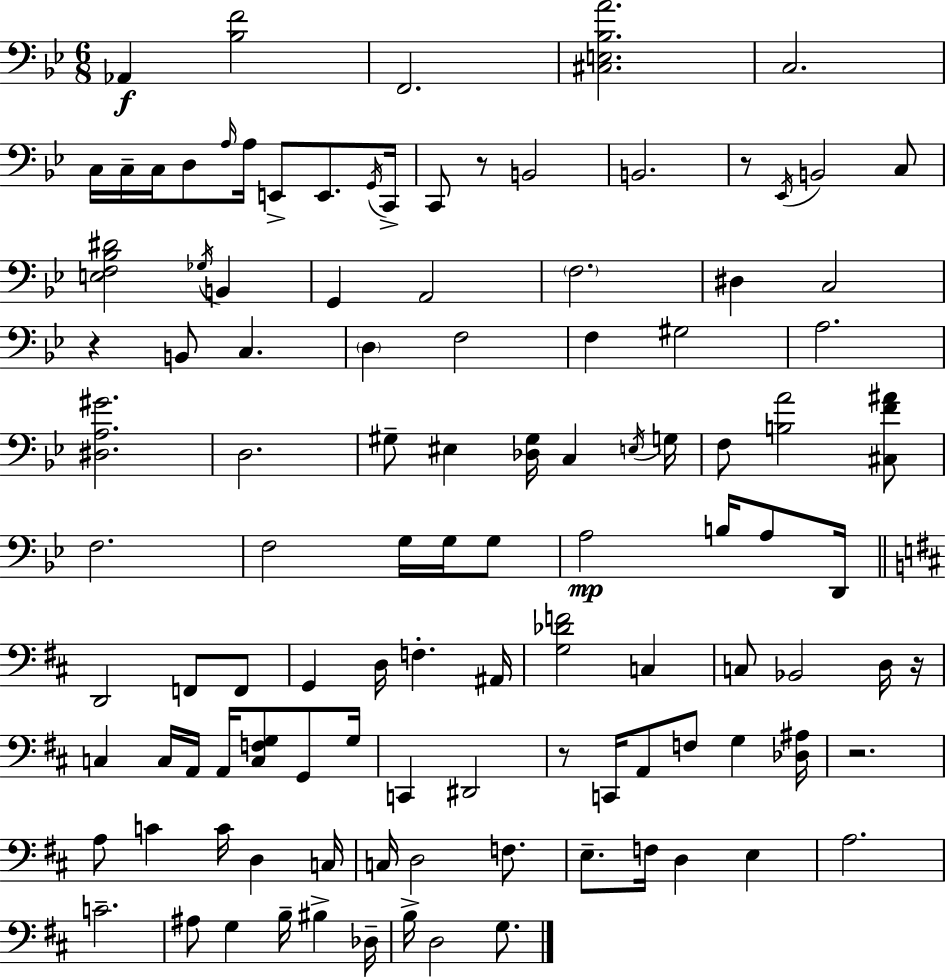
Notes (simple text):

Ab2/q [Bb3,F4]/h F2/h. [C#3,E3,Bb3,A4]/h. C3/h. C3/s C3/s C3/s D3/e {A3/s} A3/s E2/e E2/e. {G2/s} C2/s C2/e R/e B2/h B2/h. R/e {Eb2/s} B2/h C3/e [E3,F3,Bb3,D#4]/h {Gb3/s} B2/q G2/q A2/h F3/h. D#3/q C3/h R/q B2/e C3/q. D3/q F3/h F3/q G#3/h A3/h. [D#3,A3,G#4]/h. D3/h. G#3/e E#3/q [Db3,G#3]/s C3/q {E3/s} G3/s F3/e [B3,A4]/h [C#3,F4,A#4]/e F3/h. F3/h G3/s G3/s G3/e A3/h B3/s A3/e D2/s D2/h F2/e F2/e G2/q D3/s F3/q. A#2/s [G3,Db4,F4]/h C3/q C3/e Bb2/h D3/s R/s C3/q C3/s A2/s A2/s [C3,F3,G3]/e G2/e G3/s C2/q D#2/h R/e C2/s A2/e F3/e G3/q [Db3,A#3]/s R/h. A3/e C4/q C4/s D3/q C3/s C3/s D3/h F3/e. E3/e. F3/s D3/q E3/q A3/h. C4/h. A#3/e G3/q B3/s B#3/q Db3/s B3/s D3/h G3/e.